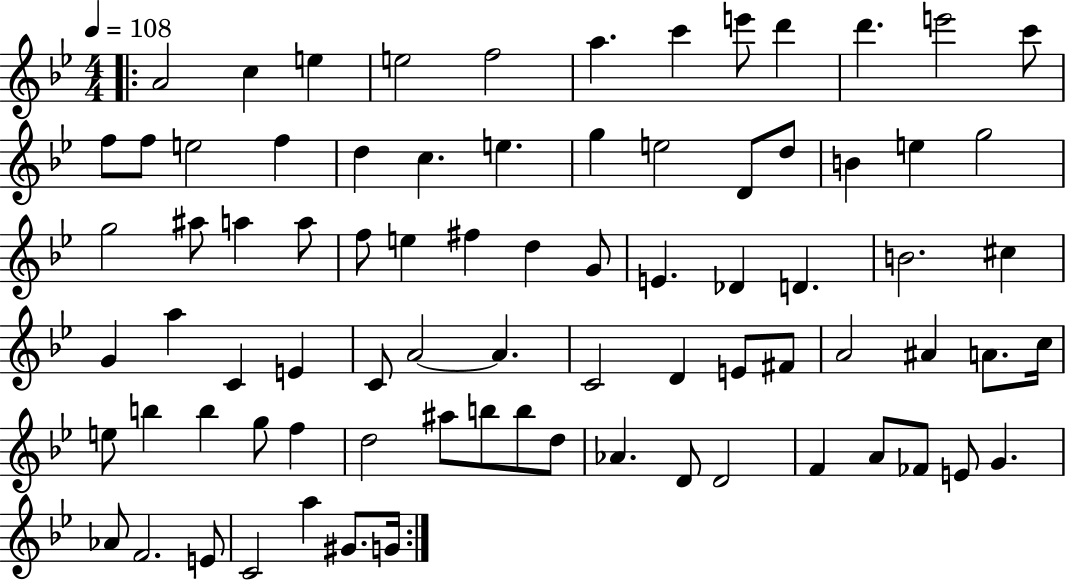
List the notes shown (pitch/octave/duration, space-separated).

A4/h C5/q E5/q E5/h F5/h A5/q. C6/q E6/e D6/q D6/q. E6/h C6/e F5/e F5/e E5/h F5/q D5/q C5/q. E5/q. G5/q E5/h D4/e D5/e B4/q E5/q G5/h G5/h A#5/e A5/q A5/e F5/e E5/q F#5/q D5/q G4/e E4/q. Db4/q D4/q. B4/h. C#5/q G4/q A5/q C4/q E4/q C4/e A4/h A4/q. C4/h D4/q E4/e F#4/e A4/h A#4/q A4/e. C5/s E5/e B5/q B5/q G5/e F5/q D5/h A#5/e B5/e B5/e D5/e Ab4/q. D4/e D4/h F4/q A4/e Fb4/e E4/e G4/q. Ab4/e F4/h. E4/e C4/h A5/q G#4/e. G4/s